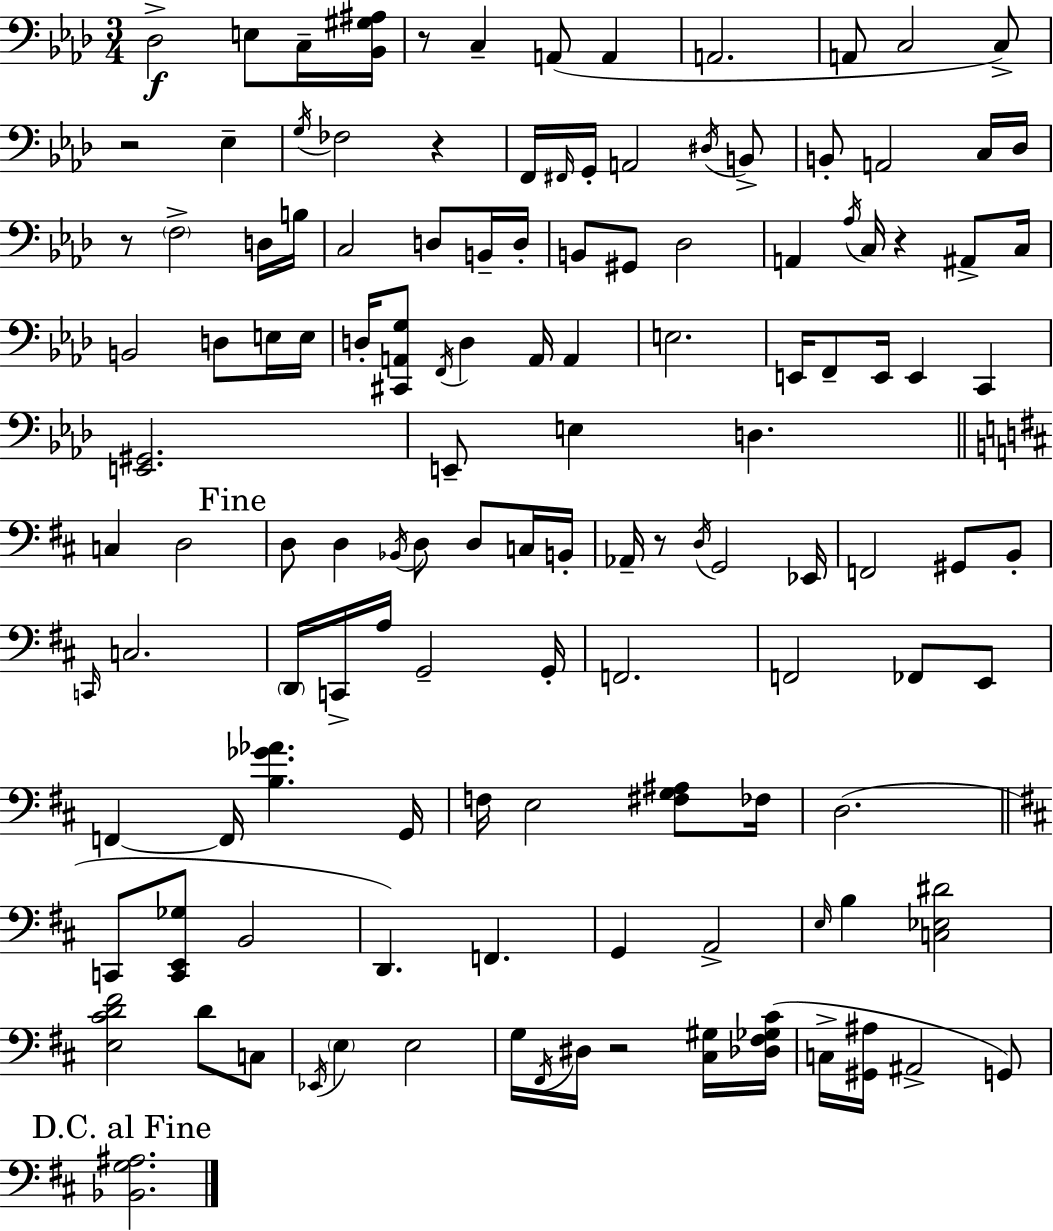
Db3/h E3/e C3/s [Bb2,G#3,A#3]/s R/e C3/q A2/e A2/q A2/h. A2/e C3/h C3/e R/h Eb3/q {G3/s} Fb3/h R/q F2/s {F#2/s} G2/s A2/h {D#3/s} B2/e B2/e A2/h C3/s Db3/s R/e F3/h D3/s B3/s C3/h D3/e B2/s D3/s B2/e G#2/e Db3/h A2/q {Ab3/s} C3/s R/q A#2/e C3/s B2/h D3/e E3/s E3/s D3/s [C#2,A2,G3]/e {F2/s} D3/q A2/s A2/q E3/h. E2/s F2/e E2/s E2/q C2/q [E2,G#2]/h. E2/e E3/q D3/q. C3/q D3/h D3/e D3/q {Bb2/s} D3/e D3/e C3/s B2/s Ab2/s R/e {D3/s} G2/h Eb2/s F2/h G#2/e B2/e {C2/s} C3/h. D2/s C2/s A3/s G2/h G2/s F2/h. F2/h Fb2/e E2/e F2/q F2/s [B3,Gb4,Ab4]/q. G2/s F3/s E3/h [F#3,G3,A#3]/e Fb3/s D3/h. C2/e [C2,E2,Gb3]/e B2/h D2/q. F2/q. G2/q A2/h {E3/s} B3/q [C3,Eb3,D#4]/h [E3,C#4,D4,F#4]/h D4/e C3/e {Eb2/s} E3/q E3/h G3/s {F#2/s} D#3/s R/h [C#3,G#3]/s [Db3,F#3,Gb3,C#4]/s C3/s [G#2,A#3]/s A#2/h G2/e [Bb2,G3,A#3]/h.